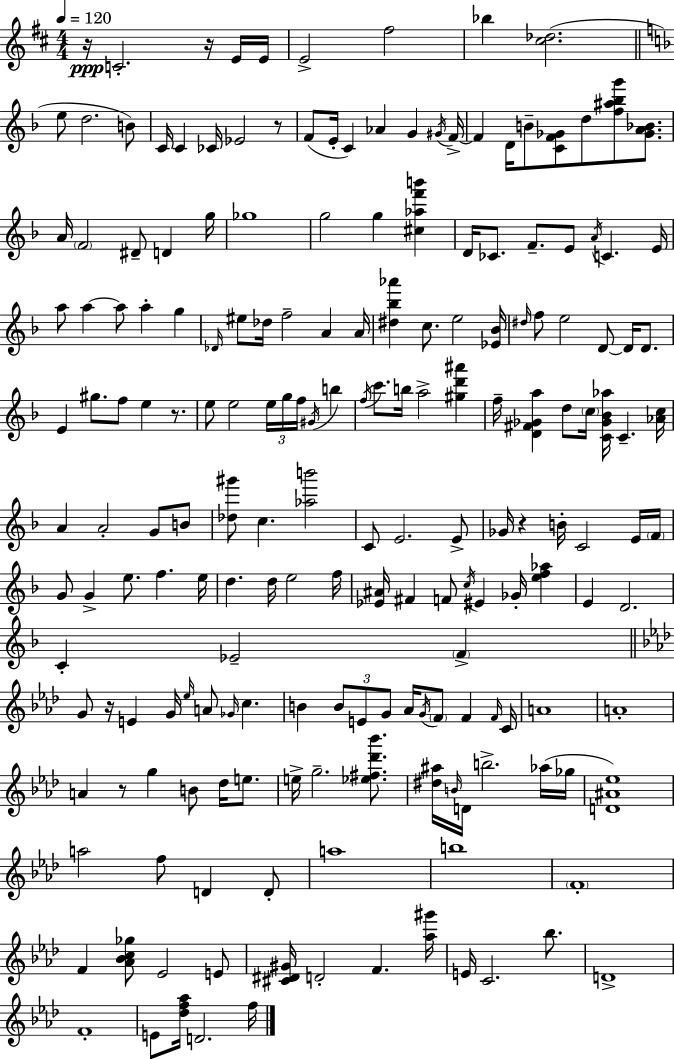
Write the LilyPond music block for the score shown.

{
  \clef treble
  \numericTimeSignature
  \time 4/4
  \key d \major
  \tempo 4 = 120
  r16\ppp c'2.-. r16 e'16 e'16 | e'2-> fis''2 | bes''4 <cis'' des''>2.( | \bar "||" \break \key d \minor e''8 d''2. b'8) | c'16 c'4 ces'16 ees'2 r8 | f'8( e'16-. c'4) aes'4 g'4 \acciaccatura { gis'16 } f'16->~ | f'4 d'16 b'8-- <c' f' ges'>8 d''8 <f'' ais'' bes'' g'''>8 <ges' a' bes'>8. | \break a'16 \parenthesize f'2 dis'8-- d'4 g''16 | ges''1 | g''2 g''4 <cis'' aes'' f''' b'''>4 | d'16 ces'8. f'8.-- e'8 \acciaccatura { a'16 } c'4. e'16 | \break a''8 a''4~ a''8 a''4-. g''4 | \grace { des'16 } eis''8 des''16 f''2-- a'4 a'16 | <dis'' bes'' aes'''>4 c''8. e''2 <ees' bes'>16 | \grace { dis''16 } f''8 e''2 d'8~ d'16 d'8. | \break e'4 gis''8. f''8 e''4 r8. | e''8 e''2 \tuplet 3/2 { e''16 g''16 f''16 } \acciaccatura { gis'16 } b''4 | \acciaccatura { f''16 } c'''8. b''16 a''2-> <gis'' d''' ais'''>4 | f''16-- <d' fis' ges' a''>4 d''8 \parenthesize c''16 <c' ges' bes' aes''>16 c'4.-- <aes' c''>16 | \break a'4 a'2-. g'8 b'8 | <des'' gis'''>8 c''4. <aes'' b'''>2 | c'8 e'2. e'8-> | ges'16 r4 b'16-. c'2 e'16 \parenthesize f'16 | \break g'8 g'4-> e''8. f''4. e''16 | d''4. d''16 e''2 f''16 | <ees' ais'>16 fis'4 f'8 \acciaccatura { c''16 } eis'4 ges'16-. <e'' f'' aes''>4 | e'4 d'2. | \break c'4-. ees'2-- \parenthesize f'4-> | \bar "||" \break \key aes \major g'8 r16 e'4 g'16 \grace { ees''16 } a'8 \grace { ges'16 } c''4. | b'4 \tuplet 3/2 { b'8 e'8 g'8 } aes'16 \acciaccatura { g'16 } \parenthesize f'8 f'4 \grace { f'16 } c'16 | a'1 | a'1-. | \break a'4 r8 g''4 b'8 des''16 e''8. | e''16-> g''2.-- <ees'' fis'' des''' bes'''>8. | <dis'' ais''>16 \grace { b'16 } d'16 b''2.-> aes''16( ges''16 | <d' ais' ees''>1) | \break a''2 f''8 d'4 d'8-. | a''1 | b''1 | \parenthesize f'1-. | \break f'4 <aes' bes' c'' ges''>8 ees'2 e'8 | <cis' dis' gis'>16 d'2-. f'4. <aes'' gis'''>16 | e'16 c'2. bes''8. | d'1-> | \break f'1-. | e'8 <des'' f'' aes''>16 d'2. f''16 | \bar "|."
}